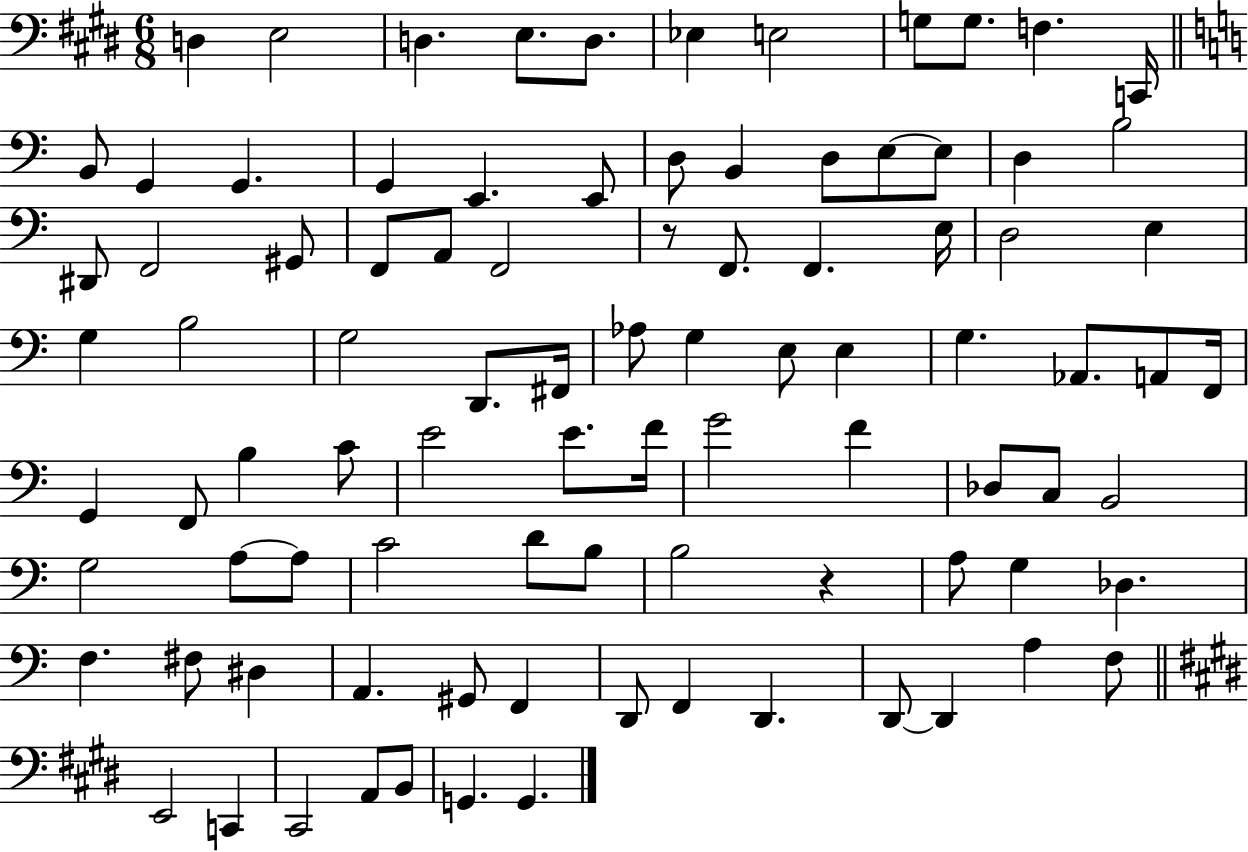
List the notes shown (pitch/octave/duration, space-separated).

D3/q E3/h D3/q. E3/e. D3/e. Eb3/q E3/h G3/e G3/e. F3/q. C2/s B2/e G2/q G2/q. G2/q E2/q. E2/e D3/e B2/q D3/e E3/e E3/e D3/q B3/h D#2/e F2/h G#2/e F2/e A2/e F2/h R/e F2/e. F2/q. E3/s D3/h E3/q G3/q B3/h G3/h D2/e. F#2/s Ab3/e G3/q E3/e E3/q G3/q. Ab2/e. A2/e F2/s G2/q F2/e B3/q C4/e E4/h E4/e. F4/s G4/h F4/q Db3/e C3/e B2/h G3/h A3/e A3/e C4/h D4/e B3/e B3/h R/q A3/e G3/q Db3/q. F3/q. F#3/e D#3/q A2/q. G#2/e F2/q D2/e F2/q D2/q. D2/e D2/q A3/q F3/e E2/h C2/q C#2/h A2/e B2/e G2/q. G2/q.